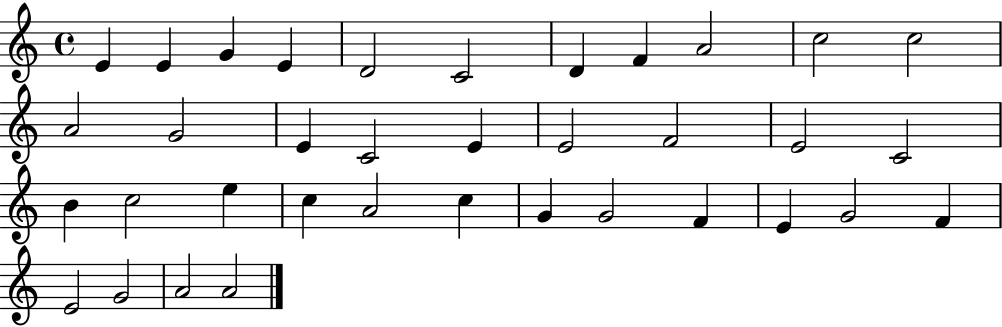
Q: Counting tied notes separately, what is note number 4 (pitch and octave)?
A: E4